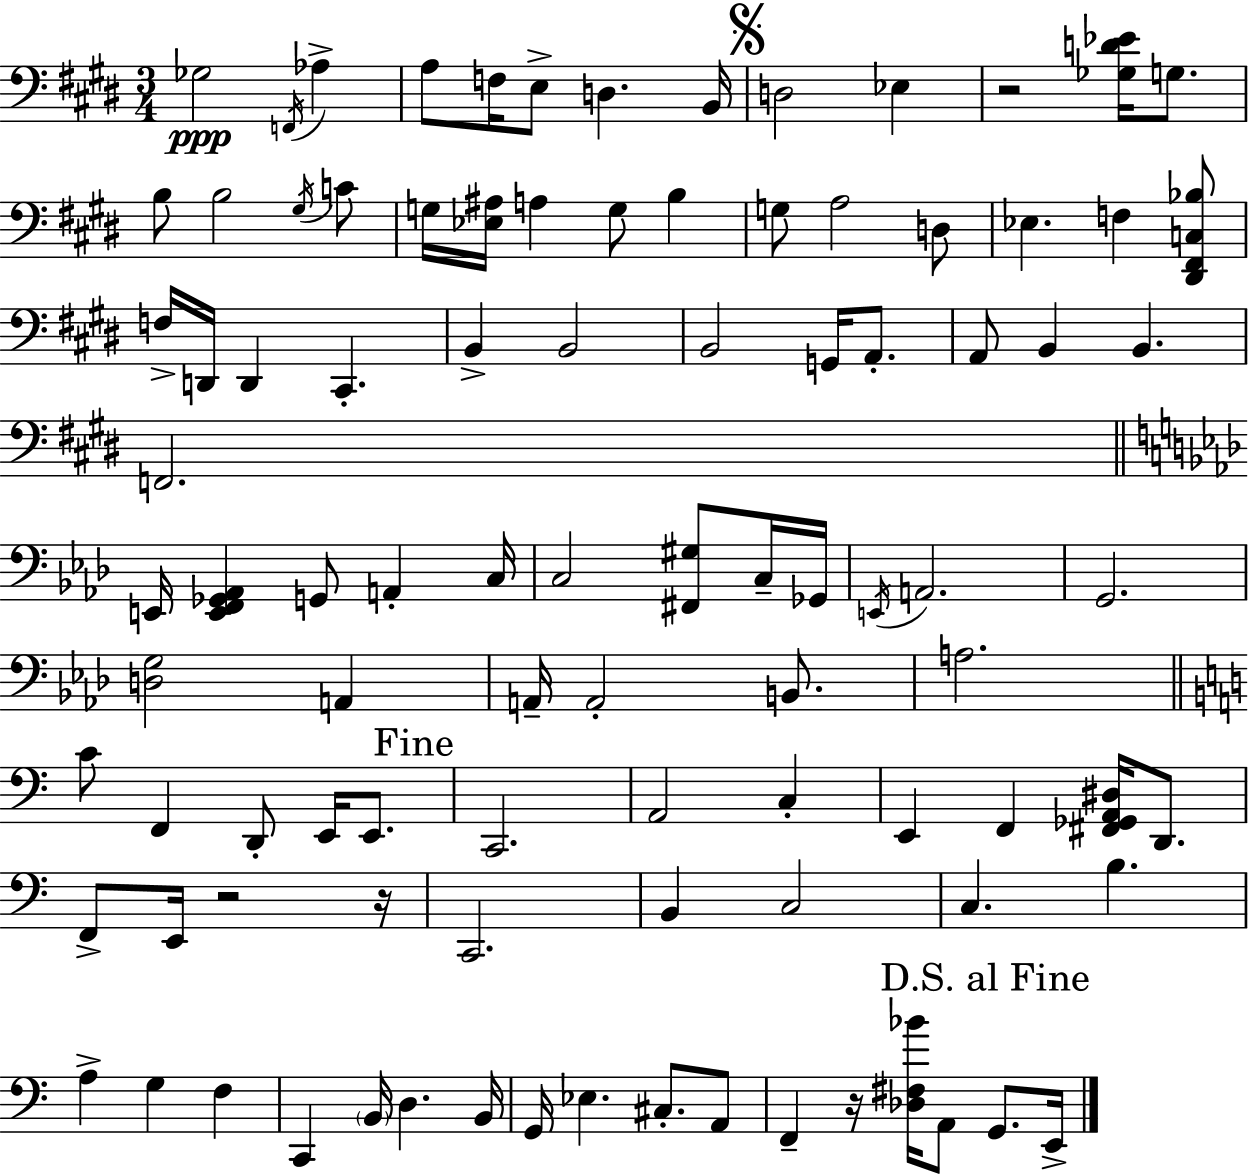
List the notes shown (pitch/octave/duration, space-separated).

Gb3/h {F2/s} Ab3/q A3/e F3/s E3/e D3/q. B2/s D3/h Eb3/q R/h [Gb3,D4,Eb4]/s G3/e. B3/e B3/h {G#3/s} C4/e G3/s [Eb3,A#3]/s A3/q G3/e B3/q G3/e A3/h D3/e Eb3/q. F3/q [D#2,F#2,C3,Bb3]/e F3/s D2/s D2/q C#2/q. B2/q B2/h B2/h G2/s A2/e. A2/e B2/q B2/q. F2/h. E2/s [E2,F2,Gb2,Ab2]/q G2/e A2/q C3/s C3/h [F#2,G#3]/e C3/s Gb2/s {E2/s} A2/h. G2/h. [D3,G3]/h A2/q A2/s A2/h B2/e. A3/h. C4/e F2/q D2/e E2/s E2/e. C2/h. A2/h C3/q E2/q F2/q [F#2,Gb2,A2,D#3]/s D2/e. F2/e E2/s R/h R/s C2/h. B2/q C3/h C3/q. B3/q. A3/q G3/q F3/q C2/q B2/s D3/q. B2/s G2/s Eb3/q. C#3/e. A2/e F2/q R/s [Db3,F#3,Bb4]/s A2/e G2/e. E2/s